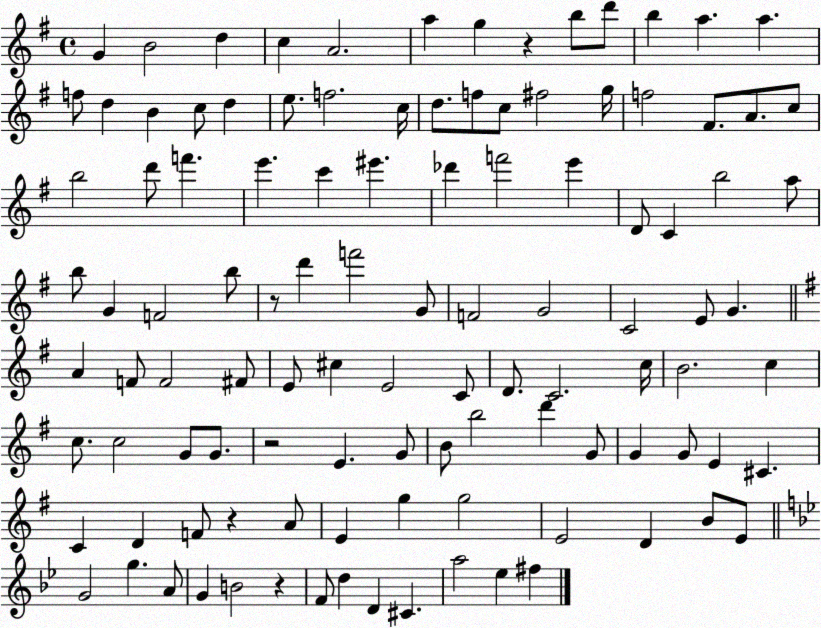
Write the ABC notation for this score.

X:1
T:
M:C
L:1/8
K:G
G2 B4 d2 | c2 A6 | a2 g2 z2 b d' | b2 a3 a3 |
=f d2 B2 c d2 | e3/2 =f6 c/2 | d3/2 =f c ^f4 g/2 | =f4 ^F3/2 A3/2 c |
b4 d' =f'3 | e'3 c'2 ^e'3 | _d'2 =f'4 e'2 | D C2 b4 a |
b G2 =F4 b | z d'2 =f'4 G | =F4 G4 | C4 E G3 ||
K:Em
A2 =F =F4 ^F | E ^c2 E4 =C | D3/2 C6 c/2 | B6 c2 |
c3/2 c4 G G3/2 | z4 E3 G | B b4 d'2 G | G2 G E2 ^C3 |
C2 D2 =F z2 A | E2 g2 g4 | E4 D2 B E ||
K:Bb
G4 g3 A | G2 =B4 z2 | F d2 D2 ^C3 | a4 e2 ^f2 |]